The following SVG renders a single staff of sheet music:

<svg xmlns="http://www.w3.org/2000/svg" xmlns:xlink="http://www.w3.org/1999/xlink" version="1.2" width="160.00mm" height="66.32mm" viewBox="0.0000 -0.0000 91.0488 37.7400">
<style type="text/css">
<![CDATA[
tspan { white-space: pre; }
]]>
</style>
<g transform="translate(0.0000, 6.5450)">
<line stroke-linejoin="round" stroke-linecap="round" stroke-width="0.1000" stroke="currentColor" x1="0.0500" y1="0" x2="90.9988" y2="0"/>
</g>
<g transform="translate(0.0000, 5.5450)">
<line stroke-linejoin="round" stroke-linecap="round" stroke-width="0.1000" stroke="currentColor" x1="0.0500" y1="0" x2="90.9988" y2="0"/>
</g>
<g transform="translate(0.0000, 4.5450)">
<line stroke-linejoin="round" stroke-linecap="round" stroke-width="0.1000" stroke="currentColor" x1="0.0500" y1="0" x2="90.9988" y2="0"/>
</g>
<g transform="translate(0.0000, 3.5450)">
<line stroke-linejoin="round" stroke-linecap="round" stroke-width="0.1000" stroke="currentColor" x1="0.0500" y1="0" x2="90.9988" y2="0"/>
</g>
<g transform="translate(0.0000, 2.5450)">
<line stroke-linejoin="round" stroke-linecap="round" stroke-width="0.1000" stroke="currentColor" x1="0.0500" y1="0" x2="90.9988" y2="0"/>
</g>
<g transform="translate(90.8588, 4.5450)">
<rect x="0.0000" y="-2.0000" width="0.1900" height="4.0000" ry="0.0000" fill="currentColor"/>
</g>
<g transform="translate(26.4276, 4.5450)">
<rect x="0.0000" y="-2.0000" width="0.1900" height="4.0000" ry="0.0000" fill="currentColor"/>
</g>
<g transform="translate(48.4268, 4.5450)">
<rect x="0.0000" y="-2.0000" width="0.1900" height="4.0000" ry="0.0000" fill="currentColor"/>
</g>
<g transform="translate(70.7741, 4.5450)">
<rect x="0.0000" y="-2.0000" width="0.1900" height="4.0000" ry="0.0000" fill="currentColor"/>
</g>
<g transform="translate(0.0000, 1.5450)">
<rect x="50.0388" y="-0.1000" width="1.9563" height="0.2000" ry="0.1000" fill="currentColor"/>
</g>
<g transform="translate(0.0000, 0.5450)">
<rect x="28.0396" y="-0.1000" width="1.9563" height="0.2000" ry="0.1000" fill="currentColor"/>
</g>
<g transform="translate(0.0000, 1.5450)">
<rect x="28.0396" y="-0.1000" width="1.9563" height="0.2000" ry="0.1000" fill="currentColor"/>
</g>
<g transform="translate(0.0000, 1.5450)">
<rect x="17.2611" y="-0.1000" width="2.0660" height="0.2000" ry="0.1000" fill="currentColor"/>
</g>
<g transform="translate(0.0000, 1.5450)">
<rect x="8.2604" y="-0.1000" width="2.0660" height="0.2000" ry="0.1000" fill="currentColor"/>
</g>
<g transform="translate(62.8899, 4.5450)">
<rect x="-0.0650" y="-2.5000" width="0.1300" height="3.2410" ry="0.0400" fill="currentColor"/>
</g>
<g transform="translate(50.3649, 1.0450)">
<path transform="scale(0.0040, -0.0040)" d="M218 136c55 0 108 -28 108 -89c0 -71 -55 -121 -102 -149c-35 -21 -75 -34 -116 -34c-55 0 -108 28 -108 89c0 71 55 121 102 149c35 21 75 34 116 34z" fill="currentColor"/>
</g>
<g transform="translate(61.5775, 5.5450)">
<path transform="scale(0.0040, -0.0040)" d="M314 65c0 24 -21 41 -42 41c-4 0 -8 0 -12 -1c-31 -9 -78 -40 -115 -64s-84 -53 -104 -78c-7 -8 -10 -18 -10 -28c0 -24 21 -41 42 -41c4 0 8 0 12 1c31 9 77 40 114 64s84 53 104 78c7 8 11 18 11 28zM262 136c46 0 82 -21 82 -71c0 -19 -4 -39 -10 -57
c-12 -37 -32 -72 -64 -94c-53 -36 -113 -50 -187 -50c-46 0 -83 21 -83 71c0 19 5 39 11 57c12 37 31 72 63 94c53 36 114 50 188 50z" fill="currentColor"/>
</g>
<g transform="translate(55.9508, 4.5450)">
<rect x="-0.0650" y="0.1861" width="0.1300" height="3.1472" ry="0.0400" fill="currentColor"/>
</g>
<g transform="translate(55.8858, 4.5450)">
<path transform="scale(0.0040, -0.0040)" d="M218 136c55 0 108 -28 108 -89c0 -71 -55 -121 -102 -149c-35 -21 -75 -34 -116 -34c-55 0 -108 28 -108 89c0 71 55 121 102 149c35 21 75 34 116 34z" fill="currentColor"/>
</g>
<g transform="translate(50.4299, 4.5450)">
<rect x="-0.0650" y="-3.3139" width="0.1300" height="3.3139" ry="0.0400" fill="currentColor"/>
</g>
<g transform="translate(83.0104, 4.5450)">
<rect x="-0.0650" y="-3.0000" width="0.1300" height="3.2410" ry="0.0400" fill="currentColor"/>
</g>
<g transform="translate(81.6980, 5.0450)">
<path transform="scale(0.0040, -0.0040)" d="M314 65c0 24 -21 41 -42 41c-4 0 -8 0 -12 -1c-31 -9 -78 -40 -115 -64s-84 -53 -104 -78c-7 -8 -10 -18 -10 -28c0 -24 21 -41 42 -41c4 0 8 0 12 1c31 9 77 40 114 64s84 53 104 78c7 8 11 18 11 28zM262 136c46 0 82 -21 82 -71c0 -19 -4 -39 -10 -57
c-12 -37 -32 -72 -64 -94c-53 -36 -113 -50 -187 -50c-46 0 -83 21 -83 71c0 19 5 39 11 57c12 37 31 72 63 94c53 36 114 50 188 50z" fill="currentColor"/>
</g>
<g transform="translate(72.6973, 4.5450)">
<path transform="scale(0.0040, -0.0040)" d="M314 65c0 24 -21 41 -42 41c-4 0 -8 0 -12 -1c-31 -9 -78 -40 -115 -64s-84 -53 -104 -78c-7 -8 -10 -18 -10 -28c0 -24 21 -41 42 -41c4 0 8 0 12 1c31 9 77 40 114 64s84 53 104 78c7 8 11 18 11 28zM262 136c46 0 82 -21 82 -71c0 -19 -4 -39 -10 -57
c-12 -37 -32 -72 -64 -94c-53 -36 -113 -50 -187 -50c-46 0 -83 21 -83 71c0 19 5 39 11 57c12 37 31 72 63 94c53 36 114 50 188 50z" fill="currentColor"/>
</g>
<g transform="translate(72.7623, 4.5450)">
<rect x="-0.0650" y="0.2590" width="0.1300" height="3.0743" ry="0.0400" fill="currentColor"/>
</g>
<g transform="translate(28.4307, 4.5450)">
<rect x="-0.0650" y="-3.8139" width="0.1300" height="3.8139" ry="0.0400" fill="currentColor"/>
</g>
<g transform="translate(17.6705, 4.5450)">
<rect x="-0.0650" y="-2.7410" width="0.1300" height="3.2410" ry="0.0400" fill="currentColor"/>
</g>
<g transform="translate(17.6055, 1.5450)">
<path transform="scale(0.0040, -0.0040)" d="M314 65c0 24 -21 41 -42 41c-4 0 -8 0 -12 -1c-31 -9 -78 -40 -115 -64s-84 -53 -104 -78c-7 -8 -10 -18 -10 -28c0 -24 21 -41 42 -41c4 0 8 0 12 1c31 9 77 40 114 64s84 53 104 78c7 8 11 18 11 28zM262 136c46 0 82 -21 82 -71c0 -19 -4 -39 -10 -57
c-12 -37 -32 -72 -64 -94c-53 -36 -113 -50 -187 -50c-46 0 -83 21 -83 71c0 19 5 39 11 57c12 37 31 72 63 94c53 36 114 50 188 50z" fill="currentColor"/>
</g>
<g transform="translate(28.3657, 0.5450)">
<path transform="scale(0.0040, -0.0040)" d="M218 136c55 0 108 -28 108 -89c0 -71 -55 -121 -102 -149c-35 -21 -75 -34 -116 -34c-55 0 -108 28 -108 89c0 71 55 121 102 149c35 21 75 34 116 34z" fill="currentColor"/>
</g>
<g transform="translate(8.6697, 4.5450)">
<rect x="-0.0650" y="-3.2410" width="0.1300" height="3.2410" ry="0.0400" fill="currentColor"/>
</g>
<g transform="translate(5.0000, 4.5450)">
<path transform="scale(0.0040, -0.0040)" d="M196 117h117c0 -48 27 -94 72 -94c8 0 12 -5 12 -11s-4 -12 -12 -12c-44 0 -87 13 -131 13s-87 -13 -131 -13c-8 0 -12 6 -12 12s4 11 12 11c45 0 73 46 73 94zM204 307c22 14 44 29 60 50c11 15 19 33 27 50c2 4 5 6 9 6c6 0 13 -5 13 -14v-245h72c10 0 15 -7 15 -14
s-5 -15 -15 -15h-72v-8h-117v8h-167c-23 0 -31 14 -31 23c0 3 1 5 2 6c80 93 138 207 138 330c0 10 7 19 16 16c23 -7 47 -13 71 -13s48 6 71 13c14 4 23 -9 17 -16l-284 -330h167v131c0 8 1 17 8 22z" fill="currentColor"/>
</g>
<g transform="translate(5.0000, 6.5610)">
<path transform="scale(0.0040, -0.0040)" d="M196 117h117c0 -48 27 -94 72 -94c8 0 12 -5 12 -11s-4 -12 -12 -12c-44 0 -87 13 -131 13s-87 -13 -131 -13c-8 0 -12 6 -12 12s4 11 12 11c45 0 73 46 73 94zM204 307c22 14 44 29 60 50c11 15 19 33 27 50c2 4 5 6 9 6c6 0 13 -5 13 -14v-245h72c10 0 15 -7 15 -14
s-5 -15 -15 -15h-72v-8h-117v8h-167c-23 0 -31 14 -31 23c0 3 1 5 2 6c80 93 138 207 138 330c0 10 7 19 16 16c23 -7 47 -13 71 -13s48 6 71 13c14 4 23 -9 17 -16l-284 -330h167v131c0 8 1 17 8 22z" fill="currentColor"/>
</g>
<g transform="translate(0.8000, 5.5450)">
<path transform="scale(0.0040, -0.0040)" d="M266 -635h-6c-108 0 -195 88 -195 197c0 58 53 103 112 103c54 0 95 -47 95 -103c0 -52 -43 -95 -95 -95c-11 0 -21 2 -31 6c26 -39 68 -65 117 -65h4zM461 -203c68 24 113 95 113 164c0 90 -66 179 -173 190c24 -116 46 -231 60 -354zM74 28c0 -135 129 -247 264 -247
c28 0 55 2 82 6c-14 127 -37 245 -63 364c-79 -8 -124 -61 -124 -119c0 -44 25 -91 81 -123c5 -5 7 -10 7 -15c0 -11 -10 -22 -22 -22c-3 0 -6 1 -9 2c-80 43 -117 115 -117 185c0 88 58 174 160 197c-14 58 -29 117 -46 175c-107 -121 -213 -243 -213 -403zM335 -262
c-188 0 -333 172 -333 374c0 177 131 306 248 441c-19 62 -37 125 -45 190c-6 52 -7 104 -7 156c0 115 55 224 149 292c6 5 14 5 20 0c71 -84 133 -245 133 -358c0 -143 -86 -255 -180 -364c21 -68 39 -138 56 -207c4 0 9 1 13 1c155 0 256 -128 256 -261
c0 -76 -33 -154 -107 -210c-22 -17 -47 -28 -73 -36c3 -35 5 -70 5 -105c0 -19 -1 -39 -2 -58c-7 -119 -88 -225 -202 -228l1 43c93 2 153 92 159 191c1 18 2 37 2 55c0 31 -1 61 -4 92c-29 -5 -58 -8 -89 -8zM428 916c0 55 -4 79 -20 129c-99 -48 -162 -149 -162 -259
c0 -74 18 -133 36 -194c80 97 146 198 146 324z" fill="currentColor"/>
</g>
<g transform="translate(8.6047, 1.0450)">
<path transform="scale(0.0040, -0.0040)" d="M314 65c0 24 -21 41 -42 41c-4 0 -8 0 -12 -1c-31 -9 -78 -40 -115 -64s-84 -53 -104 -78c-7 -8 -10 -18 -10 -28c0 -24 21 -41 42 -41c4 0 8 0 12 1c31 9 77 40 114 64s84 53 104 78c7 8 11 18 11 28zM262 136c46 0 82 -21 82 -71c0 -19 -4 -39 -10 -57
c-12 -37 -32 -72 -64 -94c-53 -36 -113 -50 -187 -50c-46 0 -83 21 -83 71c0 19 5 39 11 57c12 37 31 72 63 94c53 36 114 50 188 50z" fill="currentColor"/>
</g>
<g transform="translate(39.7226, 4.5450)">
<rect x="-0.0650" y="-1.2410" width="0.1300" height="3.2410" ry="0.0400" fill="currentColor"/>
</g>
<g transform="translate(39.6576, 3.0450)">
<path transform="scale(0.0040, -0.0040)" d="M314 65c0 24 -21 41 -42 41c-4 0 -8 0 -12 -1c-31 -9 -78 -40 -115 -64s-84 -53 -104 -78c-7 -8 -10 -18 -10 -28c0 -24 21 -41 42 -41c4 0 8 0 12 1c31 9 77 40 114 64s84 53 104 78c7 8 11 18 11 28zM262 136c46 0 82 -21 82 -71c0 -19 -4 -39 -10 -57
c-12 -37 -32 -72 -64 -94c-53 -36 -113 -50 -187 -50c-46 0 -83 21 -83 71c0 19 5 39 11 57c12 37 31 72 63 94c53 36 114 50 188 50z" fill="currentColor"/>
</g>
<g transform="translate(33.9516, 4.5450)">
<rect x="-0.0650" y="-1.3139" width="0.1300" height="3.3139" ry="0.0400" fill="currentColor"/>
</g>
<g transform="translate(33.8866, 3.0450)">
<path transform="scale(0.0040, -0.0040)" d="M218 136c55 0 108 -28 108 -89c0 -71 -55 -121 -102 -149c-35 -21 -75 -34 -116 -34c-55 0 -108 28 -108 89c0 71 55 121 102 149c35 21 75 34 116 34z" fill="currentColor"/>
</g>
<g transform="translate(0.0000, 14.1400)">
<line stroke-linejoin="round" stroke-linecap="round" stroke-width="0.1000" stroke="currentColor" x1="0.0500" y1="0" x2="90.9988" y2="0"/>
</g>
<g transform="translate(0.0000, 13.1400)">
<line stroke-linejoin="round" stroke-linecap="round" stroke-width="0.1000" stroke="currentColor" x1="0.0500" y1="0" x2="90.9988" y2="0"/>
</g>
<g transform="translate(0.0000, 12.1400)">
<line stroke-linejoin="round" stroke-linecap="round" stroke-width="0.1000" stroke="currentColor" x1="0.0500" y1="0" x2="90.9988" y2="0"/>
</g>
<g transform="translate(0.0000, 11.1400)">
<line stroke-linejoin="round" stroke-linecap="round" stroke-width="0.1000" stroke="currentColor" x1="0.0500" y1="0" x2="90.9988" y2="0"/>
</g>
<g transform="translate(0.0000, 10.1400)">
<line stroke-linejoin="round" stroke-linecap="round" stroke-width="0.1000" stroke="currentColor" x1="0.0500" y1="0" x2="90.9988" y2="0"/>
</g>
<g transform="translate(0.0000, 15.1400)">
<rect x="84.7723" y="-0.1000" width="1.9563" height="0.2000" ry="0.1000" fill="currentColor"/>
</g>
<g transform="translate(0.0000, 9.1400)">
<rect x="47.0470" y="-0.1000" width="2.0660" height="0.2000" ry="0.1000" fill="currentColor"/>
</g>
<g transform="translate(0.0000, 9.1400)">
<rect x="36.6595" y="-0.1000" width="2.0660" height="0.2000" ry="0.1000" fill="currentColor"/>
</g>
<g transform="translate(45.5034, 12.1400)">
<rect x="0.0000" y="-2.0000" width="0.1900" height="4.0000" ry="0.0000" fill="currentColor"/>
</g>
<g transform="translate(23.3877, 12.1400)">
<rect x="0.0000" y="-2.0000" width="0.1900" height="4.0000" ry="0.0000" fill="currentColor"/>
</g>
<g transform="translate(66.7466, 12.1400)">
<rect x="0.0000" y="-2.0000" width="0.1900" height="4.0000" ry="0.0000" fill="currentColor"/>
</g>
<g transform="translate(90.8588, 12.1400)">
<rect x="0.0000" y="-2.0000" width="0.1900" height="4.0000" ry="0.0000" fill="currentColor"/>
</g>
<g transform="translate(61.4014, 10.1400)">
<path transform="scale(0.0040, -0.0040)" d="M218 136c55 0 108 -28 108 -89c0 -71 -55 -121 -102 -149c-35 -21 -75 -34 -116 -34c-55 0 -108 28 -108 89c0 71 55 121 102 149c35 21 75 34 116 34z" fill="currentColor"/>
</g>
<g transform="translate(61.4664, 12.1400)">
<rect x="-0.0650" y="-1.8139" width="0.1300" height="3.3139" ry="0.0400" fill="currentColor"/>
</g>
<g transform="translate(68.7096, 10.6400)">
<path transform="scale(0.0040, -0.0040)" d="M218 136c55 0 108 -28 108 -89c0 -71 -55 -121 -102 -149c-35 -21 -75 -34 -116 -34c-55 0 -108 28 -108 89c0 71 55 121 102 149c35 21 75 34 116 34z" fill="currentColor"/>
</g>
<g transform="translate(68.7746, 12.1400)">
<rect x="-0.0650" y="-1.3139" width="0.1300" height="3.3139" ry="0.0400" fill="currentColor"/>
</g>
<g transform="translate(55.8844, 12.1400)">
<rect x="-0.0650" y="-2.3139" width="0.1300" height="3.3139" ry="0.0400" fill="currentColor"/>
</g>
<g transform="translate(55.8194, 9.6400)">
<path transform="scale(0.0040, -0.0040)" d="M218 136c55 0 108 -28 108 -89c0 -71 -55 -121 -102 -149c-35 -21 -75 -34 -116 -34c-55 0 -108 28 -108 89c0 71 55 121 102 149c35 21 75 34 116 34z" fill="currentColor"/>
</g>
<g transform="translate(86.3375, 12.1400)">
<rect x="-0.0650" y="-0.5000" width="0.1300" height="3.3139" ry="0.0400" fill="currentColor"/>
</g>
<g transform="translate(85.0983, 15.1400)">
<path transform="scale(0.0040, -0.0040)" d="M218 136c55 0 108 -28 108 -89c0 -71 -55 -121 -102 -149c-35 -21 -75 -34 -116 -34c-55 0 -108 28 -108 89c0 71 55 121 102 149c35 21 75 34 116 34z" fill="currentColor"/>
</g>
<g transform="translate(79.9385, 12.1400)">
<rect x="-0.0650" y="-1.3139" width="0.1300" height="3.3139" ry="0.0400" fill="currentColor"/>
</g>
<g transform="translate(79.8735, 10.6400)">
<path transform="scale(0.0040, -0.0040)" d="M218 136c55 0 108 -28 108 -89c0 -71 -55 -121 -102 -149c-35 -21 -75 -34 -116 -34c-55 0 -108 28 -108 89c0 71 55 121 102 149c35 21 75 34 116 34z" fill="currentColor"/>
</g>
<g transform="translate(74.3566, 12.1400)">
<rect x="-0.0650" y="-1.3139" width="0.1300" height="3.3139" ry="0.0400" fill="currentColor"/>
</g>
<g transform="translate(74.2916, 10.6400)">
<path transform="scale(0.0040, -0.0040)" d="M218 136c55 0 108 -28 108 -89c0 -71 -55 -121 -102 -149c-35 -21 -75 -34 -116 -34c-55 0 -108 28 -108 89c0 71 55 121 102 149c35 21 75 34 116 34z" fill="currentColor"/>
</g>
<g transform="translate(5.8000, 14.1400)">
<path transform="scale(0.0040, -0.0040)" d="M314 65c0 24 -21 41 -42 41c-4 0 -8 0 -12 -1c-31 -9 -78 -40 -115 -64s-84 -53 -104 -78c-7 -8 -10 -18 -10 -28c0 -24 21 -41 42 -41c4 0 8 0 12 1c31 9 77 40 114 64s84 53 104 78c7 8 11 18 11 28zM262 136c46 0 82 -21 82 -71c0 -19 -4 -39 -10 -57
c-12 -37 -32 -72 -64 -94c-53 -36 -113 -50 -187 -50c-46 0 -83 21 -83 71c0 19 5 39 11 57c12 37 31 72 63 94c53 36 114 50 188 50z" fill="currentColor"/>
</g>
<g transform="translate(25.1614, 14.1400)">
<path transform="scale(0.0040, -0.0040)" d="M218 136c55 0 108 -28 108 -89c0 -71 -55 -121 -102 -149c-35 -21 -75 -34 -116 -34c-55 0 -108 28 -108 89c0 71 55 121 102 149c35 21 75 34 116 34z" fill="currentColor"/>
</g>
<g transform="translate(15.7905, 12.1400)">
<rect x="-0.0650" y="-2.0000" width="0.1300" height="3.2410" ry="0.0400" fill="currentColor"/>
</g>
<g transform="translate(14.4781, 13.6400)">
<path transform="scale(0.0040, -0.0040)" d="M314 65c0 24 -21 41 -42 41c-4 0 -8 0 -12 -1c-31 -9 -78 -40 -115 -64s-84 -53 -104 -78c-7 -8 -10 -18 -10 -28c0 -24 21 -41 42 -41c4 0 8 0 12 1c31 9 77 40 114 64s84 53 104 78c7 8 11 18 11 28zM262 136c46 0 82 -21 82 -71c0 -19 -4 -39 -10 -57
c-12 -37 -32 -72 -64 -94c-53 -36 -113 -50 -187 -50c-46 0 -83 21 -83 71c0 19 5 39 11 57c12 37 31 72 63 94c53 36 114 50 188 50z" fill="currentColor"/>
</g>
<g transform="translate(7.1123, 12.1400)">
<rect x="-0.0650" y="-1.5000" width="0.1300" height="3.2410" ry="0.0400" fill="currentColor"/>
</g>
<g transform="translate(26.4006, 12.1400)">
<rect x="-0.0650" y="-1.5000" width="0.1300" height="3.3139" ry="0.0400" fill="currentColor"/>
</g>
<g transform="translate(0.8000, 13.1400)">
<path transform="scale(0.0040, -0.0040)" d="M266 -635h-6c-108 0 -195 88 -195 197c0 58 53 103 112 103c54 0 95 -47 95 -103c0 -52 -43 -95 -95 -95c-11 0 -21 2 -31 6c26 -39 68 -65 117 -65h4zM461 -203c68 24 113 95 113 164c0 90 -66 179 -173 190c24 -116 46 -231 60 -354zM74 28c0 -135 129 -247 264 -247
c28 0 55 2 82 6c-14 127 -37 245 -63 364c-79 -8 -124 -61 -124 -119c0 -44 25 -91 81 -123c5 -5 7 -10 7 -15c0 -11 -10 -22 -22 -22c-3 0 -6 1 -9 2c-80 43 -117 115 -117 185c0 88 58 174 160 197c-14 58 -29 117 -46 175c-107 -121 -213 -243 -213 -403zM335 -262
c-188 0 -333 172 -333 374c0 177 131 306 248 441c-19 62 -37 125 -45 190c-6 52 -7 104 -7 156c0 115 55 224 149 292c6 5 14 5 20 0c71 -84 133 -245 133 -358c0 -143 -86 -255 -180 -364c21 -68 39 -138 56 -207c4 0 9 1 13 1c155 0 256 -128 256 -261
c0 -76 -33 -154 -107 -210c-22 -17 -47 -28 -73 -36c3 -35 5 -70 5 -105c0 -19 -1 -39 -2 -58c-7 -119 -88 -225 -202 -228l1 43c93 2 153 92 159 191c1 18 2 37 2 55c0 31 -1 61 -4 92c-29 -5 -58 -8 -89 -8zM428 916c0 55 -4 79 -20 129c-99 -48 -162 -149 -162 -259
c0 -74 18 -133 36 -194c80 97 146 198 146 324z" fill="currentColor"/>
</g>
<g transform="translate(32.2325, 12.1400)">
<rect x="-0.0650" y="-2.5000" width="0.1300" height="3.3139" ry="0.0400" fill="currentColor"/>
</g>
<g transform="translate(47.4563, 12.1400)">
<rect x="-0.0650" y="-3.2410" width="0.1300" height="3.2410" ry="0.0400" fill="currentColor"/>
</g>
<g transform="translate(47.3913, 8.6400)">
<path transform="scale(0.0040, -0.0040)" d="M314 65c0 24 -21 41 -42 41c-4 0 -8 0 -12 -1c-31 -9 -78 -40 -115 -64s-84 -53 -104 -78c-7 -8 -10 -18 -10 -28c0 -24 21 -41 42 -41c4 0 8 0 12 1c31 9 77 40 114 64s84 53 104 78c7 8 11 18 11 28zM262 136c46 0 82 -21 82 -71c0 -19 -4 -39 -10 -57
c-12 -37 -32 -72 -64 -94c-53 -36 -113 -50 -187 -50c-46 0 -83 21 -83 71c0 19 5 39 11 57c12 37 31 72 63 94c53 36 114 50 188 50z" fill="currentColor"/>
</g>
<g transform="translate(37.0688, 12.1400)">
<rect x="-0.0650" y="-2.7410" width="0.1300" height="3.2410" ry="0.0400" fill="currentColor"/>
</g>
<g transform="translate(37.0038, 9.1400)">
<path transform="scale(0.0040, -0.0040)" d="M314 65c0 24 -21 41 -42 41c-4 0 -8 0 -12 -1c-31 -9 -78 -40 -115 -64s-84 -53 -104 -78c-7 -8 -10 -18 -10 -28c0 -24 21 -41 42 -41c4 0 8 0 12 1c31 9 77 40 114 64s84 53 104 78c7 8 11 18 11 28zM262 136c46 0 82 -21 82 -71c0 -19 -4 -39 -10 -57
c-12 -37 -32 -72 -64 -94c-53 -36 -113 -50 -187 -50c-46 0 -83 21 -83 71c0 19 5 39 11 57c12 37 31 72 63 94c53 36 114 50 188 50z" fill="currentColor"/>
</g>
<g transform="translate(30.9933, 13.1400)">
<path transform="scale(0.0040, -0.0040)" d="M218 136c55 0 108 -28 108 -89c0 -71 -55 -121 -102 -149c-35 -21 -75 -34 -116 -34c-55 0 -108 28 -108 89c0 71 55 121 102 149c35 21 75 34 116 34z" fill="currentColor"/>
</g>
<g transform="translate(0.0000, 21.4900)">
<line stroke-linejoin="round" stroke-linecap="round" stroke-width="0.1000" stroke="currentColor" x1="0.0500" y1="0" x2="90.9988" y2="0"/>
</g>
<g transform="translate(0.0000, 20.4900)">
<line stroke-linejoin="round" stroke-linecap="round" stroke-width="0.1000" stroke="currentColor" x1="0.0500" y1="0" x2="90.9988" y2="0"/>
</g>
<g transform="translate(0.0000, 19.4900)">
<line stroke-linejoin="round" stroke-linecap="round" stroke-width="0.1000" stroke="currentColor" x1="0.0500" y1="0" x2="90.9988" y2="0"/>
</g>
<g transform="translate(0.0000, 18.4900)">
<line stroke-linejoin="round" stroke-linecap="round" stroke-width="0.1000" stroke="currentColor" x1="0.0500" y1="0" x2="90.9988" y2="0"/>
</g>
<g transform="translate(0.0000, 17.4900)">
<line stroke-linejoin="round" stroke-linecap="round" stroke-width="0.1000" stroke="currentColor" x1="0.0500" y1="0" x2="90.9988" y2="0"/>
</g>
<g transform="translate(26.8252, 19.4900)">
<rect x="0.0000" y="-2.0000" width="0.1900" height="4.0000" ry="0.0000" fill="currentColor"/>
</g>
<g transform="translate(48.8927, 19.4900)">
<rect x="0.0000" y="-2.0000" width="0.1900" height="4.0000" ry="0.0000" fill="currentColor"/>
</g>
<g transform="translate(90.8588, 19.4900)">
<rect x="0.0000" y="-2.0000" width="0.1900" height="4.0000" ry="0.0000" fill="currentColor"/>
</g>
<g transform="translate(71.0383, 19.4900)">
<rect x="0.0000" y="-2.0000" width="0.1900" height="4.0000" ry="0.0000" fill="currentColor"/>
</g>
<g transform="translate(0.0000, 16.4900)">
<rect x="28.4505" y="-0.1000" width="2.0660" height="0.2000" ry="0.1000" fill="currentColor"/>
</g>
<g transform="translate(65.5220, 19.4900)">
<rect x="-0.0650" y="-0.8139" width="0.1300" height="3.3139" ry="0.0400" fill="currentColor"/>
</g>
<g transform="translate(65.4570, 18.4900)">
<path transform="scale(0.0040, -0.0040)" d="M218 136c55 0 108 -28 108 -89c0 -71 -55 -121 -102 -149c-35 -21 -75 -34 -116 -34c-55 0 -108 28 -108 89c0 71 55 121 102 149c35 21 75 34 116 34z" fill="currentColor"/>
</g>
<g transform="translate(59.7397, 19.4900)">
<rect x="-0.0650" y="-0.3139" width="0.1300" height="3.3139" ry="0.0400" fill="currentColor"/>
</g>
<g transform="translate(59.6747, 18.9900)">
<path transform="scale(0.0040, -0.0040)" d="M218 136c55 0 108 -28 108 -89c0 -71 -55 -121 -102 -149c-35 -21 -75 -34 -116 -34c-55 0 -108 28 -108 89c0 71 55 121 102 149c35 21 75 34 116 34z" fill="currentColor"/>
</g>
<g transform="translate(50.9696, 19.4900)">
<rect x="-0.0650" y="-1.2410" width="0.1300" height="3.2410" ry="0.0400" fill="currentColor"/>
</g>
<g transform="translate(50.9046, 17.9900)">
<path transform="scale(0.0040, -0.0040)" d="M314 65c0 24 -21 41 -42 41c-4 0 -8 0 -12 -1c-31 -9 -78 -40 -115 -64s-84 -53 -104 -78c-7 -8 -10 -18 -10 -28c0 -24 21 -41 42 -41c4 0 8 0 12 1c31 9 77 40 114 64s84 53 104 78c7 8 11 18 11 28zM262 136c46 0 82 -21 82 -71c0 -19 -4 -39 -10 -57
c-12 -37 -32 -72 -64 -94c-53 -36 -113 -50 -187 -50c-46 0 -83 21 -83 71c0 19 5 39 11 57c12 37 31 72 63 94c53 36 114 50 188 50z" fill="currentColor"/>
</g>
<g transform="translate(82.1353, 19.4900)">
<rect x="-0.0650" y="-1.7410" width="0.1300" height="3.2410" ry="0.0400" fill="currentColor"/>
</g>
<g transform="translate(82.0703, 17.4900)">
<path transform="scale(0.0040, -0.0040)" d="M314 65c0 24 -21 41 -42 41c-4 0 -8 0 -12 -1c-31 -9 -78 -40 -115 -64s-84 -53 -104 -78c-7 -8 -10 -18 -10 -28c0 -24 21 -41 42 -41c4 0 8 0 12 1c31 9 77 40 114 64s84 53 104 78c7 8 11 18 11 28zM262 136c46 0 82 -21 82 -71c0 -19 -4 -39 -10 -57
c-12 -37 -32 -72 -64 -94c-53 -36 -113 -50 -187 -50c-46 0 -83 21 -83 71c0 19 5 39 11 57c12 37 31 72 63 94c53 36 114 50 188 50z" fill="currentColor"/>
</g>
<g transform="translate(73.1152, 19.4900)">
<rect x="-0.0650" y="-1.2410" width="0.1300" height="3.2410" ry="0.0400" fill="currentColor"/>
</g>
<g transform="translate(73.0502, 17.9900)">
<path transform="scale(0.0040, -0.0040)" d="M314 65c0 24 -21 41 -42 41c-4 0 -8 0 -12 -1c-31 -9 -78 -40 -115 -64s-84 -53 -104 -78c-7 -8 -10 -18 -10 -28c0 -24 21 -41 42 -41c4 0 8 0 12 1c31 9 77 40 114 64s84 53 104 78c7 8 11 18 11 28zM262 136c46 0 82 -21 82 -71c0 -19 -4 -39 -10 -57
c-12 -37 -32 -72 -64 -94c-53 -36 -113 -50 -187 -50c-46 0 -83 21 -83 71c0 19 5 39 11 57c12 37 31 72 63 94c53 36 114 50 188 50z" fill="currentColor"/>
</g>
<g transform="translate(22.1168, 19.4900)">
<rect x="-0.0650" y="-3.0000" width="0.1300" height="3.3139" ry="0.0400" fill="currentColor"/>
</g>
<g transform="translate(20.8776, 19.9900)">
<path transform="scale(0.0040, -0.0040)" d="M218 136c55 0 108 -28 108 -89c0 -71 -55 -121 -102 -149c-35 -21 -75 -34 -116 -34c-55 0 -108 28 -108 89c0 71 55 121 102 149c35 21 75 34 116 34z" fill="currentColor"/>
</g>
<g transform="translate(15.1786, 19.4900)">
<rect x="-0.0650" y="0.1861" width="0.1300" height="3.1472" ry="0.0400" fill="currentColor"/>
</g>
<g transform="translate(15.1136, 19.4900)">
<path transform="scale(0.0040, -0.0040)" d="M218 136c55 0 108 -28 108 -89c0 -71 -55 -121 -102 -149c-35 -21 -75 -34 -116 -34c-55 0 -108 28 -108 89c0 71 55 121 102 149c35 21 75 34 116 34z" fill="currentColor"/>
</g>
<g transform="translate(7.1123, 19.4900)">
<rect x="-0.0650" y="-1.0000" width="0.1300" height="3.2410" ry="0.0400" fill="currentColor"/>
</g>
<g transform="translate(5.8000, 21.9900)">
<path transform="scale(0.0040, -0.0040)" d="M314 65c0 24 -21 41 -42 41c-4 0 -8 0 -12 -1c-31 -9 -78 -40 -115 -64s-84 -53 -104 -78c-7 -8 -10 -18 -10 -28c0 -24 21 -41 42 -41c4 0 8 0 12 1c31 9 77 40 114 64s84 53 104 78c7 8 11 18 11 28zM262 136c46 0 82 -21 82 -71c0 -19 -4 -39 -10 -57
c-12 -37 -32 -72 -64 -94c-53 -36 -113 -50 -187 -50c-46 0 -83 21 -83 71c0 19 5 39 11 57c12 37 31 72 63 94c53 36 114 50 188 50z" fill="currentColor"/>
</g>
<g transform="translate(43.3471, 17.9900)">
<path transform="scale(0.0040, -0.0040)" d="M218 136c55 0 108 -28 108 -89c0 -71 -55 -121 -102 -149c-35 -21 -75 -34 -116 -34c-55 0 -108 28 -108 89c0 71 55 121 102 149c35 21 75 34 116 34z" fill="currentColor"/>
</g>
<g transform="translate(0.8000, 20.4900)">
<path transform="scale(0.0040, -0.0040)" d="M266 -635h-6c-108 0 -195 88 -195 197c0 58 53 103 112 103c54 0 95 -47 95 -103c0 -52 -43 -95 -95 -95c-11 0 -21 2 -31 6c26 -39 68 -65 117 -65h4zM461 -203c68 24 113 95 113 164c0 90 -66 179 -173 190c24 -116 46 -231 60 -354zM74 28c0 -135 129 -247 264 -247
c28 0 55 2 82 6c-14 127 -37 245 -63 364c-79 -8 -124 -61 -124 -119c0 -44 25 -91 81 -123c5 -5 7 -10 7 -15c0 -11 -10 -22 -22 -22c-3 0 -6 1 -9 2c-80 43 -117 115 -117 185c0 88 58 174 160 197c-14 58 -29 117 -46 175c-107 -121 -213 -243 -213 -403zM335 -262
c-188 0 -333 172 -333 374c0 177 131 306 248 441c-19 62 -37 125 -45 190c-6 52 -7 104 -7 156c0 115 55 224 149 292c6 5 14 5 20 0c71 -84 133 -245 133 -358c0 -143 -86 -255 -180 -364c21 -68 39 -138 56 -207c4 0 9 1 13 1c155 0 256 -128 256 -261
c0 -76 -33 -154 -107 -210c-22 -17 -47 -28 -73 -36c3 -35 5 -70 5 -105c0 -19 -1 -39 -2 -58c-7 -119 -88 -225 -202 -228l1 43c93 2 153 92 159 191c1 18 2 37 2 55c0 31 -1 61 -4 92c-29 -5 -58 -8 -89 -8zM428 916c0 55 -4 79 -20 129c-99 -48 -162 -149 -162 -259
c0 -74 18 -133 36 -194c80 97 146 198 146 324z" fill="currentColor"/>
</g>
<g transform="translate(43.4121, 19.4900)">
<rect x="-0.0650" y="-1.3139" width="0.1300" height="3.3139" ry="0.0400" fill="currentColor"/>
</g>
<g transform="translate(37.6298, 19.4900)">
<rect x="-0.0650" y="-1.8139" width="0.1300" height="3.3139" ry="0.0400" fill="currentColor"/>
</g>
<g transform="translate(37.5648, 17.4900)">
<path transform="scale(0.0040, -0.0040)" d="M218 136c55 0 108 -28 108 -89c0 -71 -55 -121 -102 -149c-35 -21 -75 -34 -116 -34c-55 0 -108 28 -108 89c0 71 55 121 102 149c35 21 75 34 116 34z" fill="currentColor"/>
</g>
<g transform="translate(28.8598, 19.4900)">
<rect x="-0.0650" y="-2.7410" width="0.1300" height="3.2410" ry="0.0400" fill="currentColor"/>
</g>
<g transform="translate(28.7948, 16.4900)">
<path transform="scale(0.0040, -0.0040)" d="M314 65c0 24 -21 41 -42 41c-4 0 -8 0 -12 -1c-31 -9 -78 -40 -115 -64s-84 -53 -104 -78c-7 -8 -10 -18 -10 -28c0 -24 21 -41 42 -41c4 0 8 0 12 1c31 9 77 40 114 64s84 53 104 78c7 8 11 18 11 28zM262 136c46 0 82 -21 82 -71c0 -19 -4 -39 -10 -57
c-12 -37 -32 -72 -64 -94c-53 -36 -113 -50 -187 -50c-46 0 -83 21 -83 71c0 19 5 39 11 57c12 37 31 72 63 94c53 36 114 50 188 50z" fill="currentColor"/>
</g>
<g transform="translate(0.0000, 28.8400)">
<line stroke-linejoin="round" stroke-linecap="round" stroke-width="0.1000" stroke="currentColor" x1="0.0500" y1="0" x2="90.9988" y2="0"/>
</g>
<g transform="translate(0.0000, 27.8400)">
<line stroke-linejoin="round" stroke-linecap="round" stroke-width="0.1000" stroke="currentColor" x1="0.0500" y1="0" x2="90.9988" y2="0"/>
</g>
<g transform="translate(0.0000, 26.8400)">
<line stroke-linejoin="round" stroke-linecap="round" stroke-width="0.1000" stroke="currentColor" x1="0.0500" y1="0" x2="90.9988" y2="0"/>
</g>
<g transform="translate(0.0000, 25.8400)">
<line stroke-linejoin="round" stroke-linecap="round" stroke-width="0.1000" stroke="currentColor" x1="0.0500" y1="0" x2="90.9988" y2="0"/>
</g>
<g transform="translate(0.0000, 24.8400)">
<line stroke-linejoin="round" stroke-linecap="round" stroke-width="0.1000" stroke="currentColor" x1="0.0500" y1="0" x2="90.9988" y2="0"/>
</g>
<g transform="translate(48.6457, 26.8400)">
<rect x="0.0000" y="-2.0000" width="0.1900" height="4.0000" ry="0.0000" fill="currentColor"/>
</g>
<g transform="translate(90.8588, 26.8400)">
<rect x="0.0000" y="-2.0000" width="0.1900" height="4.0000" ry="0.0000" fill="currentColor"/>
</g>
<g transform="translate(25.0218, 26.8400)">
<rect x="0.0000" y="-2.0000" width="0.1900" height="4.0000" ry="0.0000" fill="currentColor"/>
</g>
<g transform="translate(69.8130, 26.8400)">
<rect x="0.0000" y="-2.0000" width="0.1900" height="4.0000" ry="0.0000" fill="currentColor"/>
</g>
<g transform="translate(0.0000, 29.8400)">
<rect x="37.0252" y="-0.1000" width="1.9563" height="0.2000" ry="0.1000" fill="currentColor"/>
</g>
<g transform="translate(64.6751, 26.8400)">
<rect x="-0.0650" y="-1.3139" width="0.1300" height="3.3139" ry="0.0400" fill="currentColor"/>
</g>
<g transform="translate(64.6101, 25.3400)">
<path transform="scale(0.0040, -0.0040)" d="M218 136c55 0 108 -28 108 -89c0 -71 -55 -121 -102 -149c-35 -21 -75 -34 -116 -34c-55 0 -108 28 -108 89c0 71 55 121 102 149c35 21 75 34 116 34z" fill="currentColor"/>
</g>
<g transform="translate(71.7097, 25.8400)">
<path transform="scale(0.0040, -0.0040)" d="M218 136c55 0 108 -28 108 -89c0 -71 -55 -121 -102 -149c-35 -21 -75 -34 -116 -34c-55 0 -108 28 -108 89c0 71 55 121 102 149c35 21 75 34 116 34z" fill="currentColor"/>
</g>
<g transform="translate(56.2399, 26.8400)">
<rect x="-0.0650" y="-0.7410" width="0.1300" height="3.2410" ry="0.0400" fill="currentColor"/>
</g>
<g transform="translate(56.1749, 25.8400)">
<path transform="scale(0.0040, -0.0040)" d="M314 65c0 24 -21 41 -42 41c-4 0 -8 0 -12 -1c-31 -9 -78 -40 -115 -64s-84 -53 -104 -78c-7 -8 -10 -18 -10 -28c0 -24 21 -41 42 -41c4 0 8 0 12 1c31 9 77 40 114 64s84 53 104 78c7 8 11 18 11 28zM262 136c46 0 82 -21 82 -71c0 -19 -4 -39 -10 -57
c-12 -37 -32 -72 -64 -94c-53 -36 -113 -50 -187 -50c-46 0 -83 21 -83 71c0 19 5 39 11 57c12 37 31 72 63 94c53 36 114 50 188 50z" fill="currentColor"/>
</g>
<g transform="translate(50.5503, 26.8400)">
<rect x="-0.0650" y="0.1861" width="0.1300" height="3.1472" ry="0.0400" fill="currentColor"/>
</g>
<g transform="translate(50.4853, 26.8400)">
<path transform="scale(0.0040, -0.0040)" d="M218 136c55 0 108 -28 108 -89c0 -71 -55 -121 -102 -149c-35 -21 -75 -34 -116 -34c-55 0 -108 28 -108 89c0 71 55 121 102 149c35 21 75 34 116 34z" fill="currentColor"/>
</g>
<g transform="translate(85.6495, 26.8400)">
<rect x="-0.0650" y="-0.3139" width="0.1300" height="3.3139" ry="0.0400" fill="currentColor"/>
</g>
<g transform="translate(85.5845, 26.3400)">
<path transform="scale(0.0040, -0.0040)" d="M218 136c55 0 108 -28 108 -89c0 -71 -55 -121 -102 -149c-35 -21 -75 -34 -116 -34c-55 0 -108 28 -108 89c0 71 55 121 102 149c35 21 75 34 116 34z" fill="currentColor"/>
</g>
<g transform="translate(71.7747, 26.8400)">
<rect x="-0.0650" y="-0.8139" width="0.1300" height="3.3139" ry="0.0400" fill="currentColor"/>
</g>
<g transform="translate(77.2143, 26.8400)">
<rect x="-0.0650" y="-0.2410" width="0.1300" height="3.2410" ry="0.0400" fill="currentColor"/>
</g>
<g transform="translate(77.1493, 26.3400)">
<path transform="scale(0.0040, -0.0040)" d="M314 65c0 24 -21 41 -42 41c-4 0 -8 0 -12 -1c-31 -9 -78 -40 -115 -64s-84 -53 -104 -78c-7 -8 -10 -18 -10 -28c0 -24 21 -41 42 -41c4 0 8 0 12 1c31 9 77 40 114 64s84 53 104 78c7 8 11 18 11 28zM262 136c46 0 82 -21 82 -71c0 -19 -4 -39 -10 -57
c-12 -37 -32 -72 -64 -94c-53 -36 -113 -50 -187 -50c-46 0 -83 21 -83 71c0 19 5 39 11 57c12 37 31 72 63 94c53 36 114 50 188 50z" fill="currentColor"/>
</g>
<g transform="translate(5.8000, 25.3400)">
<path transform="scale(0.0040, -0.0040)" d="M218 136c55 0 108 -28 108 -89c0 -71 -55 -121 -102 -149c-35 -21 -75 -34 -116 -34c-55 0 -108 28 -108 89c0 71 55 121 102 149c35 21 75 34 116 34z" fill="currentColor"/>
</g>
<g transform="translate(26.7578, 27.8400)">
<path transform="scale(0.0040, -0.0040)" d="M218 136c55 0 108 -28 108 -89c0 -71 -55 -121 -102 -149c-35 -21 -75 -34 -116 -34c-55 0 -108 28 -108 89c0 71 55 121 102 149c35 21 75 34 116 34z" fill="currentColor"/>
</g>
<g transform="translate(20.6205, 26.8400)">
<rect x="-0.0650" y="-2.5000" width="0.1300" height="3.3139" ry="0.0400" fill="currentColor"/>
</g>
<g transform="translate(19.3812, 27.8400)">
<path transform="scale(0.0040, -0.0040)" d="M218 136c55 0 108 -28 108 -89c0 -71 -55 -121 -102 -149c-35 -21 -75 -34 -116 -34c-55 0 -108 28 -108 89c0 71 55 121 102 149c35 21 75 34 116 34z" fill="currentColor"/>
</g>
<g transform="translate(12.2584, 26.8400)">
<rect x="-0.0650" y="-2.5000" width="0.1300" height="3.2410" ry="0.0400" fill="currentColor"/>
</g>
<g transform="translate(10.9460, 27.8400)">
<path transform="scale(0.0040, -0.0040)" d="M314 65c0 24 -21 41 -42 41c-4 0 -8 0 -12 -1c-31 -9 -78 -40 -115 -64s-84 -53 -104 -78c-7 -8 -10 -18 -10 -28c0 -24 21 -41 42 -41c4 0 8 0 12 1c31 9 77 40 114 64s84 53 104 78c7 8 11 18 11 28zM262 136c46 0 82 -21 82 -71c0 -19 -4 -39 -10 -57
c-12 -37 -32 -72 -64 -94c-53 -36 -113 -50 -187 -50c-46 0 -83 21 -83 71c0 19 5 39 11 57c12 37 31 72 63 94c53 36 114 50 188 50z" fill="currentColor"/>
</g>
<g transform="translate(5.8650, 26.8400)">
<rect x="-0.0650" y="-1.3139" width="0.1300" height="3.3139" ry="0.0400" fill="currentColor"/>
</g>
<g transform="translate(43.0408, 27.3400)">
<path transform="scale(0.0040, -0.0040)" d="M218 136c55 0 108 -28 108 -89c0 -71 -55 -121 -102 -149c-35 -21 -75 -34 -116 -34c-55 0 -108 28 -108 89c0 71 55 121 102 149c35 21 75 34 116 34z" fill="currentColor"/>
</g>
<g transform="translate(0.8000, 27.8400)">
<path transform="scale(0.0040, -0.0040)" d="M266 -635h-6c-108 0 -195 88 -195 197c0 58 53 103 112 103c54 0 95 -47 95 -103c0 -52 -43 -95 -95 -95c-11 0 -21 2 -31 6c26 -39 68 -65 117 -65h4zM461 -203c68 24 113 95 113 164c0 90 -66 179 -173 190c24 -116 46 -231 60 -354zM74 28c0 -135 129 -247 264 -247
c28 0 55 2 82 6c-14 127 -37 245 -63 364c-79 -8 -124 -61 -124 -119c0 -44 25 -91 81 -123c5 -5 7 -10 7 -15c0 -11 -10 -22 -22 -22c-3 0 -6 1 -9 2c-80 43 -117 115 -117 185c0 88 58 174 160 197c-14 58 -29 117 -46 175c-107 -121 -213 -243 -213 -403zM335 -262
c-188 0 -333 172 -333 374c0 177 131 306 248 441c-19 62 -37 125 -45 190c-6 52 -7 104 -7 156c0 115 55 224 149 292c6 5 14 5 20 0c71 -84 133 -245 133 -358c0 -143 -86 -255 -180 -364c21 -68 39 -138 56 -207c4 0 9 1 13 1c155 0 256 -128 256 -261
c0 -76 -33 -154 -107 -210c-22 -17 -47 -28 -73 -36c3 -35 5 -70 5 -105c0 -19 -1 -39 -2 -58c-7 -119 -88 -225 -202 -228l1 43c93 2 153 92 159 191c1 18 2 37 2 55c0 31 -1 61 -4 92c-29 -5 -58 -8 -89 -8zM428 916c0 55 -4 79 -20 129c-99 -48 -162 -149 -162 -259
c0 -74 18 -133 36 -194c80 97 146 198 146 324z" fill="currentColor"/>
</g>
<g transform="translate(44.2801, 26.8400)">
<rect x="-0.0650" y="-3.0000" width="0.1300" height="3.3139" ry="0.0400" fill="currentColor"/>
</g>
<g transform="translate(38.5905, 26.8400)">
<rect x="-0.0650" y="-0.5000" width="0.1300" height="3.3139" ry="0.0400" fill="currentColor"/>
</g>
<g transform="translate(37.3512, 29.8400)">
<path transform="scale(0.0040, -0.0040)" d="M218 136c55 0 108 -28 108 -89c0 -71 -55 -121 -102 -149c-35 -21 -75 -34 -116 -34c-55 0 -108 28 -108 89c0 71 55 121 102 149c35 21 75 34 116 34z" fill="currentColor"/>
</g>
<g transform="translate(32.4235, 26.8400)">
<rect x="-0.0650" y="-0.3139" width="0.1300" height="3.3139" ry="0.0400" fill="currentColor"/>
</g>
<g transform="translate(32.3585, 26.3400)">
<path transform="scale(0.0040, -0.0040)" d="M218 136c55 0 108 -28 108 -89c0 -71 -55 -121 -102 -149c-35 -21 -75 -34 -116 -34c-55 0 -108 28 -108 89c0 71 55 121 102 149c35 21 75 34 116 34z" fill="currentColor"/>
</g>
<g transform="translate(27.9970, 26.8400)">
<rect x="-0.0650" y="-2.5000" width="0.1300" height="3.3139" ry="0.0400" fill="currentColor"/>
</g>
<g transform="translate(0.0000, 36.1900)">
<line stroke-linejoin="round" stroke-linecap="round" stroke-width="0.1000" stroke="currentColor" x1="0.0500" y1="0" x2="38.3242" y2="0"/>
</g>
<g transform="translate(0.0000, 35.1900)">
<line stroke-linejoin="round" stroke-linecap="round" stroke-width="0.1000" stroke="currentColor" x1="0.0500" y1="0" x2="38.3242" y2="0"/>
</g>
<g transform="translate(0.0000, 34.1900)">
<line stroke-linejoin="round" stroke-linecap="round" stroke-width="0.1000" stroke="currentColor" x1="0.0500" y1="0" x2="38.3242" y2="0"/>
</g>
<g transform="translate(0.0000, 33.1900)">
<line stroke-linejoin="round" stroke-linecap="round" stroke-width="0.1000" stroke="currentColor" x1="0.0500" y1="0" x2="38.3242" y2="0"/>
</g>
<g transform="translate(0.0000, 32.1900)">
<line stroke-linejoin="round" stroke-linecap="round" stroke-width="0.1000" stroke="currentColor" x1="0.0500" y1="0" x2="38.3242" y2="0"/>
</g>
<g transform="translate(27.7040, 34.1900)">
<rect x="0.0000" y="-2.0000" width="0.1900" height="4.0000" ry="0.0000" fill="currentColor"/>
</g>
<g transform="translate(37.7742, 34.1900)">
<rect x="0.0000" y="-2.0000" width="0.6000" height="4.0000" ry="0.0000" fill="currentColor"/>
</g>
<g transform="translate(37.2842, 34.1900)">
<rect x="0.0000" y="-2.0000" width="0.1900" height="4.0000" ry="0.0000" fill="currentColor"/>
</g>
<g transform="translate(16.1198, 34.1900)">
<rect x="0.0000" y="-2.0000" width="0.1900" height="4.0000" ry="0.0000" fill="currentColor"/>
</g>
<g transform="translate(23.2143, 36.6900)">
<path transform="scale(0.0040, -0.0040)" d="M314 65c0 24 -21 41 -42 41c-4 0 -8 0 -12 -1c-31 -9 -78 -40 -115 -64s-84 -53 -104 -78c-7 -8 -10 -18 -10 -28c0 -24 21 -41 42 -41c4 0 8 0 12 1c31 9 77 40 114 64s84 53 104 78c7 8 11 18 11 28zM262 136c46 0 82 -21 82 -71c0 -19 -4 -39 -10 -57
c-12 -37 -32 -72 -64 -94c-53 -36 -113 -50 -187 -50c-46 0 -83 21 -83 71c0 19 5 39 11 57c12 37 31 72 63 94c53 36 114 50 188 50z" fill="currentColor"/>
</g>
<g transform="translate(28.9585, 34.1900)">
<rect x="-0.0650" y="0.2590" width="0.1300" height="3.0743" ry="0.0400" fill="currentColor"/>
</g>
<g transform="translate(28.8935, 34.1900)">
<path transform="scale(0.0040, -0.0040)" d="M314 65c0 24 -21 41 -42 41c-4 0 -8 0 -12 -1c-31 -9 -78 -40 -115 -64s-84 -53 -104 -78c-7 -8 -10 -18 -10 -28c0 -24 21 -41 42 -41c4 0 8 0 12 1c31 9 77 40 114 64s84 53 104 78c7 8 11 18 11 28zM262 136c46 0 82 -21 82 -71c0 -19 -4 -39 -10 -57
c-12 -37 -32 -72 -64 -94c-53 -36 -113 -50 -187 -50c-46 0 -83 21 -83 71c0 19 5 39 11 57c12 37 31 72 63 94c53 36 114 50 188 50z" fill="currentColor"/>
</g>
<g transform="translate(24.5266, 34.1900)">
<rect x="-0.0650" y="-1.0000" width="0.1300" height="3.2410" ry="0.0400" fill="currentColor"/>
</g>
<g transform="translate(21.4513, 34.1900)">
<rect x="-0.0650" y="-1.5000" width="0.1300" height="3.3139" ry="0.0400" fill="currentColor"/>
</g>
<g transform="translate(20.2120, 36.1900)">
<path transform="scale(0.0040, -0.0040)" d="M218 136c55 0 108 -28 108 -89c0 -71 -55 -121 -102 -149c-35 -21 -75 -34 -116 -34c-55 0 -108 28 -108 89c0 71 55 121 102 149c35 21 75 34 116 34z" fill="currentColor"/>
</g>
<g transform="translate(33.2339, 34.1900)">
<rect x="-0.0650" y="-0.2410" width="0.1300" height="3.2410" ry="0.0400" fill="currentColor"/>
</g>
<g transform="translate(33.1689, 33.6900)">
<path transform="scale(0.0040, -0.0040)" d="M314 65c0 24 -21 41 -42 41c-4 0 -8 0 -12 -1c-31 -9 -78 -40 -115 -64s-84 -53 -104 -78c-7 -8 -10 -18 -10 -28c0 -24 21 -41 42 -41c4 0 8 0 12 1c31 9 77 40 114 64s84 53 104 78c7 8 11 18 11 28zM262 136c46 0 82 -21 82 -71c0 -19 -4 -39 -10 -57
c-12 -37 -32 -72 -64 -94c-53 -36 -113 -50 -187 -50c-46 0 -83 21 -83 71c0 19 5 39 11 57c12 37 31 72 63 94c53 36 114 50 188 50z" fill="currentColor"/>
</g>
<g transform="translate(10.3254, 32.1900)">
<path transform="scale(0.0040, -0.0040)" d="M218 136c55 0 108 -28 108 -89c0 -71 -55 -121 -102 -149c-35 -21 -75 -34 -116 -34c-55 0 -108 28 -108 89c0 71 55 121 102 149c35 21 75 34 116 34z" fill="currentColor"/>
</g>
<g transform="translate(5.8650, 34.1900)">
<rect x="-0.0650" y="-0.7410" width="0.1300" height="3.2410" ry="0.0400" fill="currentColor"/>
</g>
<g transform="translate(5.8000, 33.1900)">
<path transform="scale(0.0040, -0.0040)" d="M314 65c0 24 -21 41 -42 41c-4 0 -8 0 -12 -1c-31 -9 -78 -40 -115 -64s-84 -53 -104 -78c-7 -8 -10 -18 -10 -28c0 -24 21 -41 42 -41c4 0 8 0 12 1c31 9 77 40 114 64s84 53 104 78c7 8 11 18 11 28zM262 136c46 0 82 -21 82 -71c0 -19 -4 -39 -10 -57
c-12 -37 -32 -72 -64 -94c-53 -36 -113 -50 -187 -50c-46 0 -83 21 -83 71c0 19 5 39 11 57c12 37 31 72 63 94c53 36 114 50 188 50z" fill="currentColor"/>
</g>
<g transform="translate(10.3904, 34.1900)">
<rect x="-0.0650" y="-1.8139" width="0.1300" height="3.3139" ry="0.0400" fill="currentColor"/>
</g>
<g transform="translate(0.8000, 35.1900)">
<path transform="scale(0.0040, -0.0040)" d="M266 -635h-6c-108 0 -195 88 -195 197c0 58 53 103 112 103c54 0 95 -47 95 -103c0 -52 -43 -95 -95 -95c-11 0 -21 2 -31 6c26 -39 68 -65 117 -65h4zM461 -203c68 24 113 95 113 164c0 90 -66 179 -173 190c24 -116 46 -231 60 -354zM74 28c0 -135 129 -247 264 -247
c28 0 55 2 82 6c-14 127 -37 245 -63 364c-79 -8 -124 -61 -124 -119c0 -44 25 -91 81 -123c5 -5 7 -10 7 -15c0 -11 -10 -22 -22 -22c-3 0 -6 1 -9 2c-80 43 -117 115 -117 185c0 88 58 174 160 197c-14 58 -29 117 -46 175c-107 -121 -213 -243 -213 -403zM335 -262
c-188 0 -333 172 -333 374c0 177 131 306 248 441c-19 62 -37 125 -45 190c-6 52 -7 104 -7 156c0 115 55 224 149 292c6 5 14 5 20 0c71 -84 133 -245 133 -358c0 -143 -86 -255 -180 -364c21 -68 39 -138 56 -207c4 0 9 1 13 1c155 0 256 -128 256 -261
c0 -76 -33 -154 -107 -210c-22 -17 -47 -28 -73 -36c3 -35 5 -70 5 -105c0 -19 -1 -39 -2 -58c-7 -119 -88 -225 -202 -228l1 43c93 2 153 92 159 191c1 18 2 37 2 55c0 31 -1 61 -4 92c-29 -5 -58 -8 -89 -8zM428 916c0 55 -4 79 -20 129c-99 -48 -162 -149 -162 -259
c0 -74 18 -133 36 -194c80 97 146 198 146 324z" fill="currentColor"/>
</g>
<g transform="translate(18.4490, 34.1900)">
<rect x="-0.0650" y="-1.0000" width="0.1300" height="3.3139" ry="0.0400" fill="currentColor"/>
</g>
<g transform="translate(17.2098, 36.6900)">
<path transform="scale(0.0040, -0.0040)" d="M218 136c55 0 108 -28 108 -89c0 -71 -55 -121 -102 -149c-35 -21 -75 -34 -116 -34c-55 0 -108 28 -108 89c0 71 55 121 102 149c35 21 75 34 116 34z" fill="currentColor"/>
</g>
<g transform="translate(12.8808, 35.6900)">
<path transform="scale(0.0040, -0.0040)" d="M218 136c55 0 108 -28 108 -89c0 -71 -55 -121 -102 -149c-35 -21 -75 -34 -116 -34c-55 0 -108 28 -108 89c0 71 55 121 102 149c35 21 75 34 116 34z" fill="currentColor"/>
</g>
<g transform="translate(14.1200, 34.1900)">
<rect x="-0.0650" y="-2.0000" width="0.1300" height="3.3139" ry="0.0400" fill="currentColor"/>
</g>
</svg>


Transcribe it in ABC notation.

X:1
T:
M:4/4
L:1/8
K:C
b4 a4 | c'2 e2 e4 | b2 B2 G4 | B4 A4 |
E4 F4 | E2 G2 a4 | b4 g2 f2 | e2 e2 e2 C2 |
D4 B2 A2 | a4 f2 e2 | e4 c2 d2 | e4 f4 |
e2 G4 G2 | G2 c2 C2 A2 | B2 d4 e2 | d2 c4 c2 |
d4 f2 F2 | D2 E2 D4 | B4 c4 |]